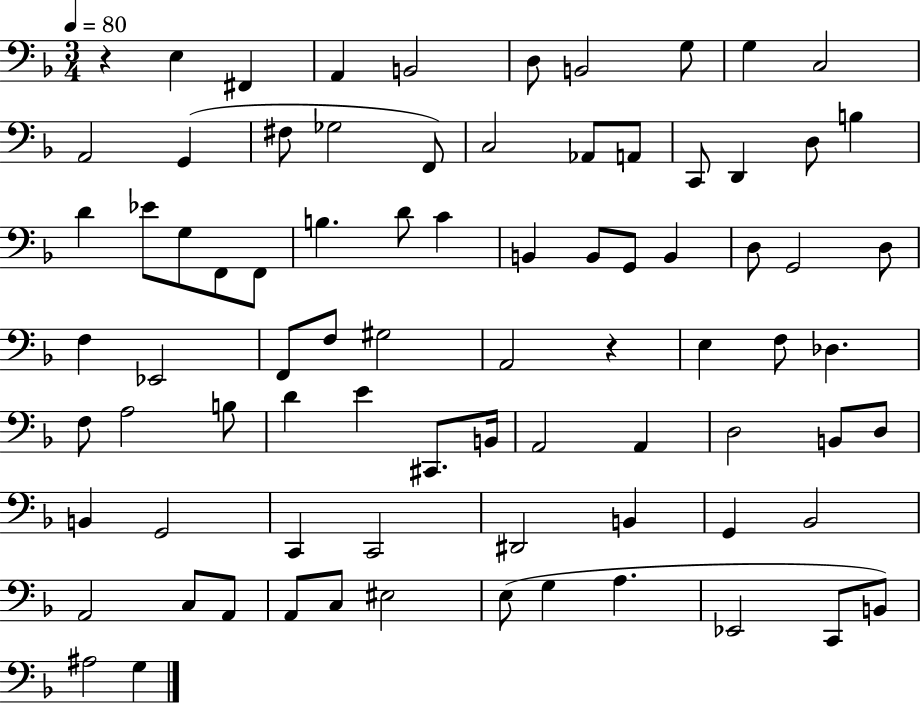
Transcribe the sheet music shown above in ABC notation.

X:1
T:
M:3/4
L:1/8
Q:1/4=80
K:F clef=bass
z2 E,2 ^F,,2 | A,,2 =B,,4 | D, =B,,4 G, | G,2 C,4 |
A,,4 (G,,2 | ^F, _G,4 =F,,) | C,4 _A,, =A,, | C,, D,,2 D, =B,2 |
D2 _E G, F,, F,, | =B,3 D C2 | =B,,2 =B,, G,, =B,,2 | D, G,,4 D, |
F,2 _E,,4 | F,, F, ^G,4 | A,,4 z2 | E,2 F, _D,3 |
F, A,4 =B, | D2 E2 ^C,,3/2 =B,,/2 | A,,4 A,,2 | D,4 =B,, D, |
=B,,2 G,,4 | C,,2 C,,4 | ^D,,4 =B,,2 | G,,2 B,,4 |
A,,4 C, A,, | A,, C, ^E,4 | (E, G,2 A,3 | _E,,4 C,, =B,,) |
^A,4 G,2 |]